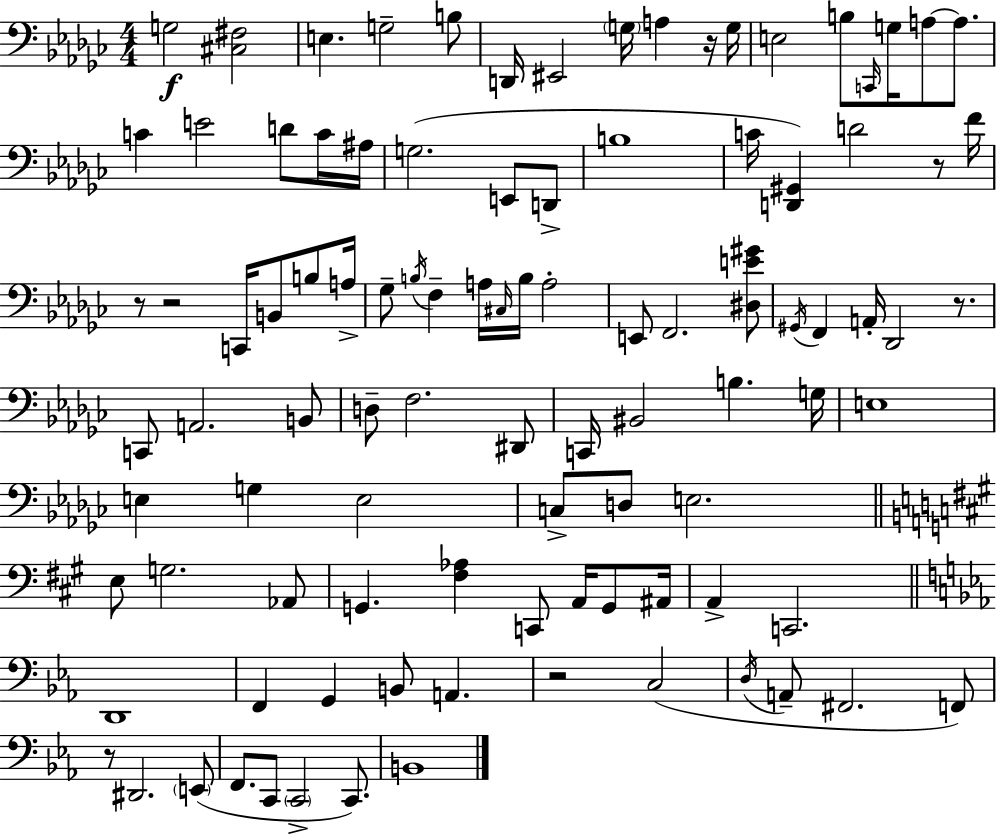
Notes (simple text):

G3/h [C#3,F#3]/h E3/q. G3/h B3/e D2/s E#2/h G3/s A3/q R/s G3/s E3/h B3/e {C2/s} G3/s A3/e A3/e. C4/q E4/h D4/e C4/s A#3/s G3/h. E2/e D2/e B3/w C4/s [D2,G#2]/q D4/h R/e F4/s R/e R/h C2/s B2/e B3/e A3/s Gb3/e {B3/s} F3/q A3/s {C#3/s} B3/s A3/h E2/e F2/h. [D#3,E4,G#4]/e {G#2/s} F2/q A2/s Db2/h R/e. C2/e A2/h. B2/e D3/e F3/h. D#2/e C2/s B#2/h B3/q. G3/s E3/w E3/q G3/q E3/h C3/e D3/e E3/h. E3/e G3/h. Ab2/e G2/q. [F#3,Ab3]/q C2/e A2/s G2/e A#2/s A2/q C2/h. D2/w F2/q G2/q B2/e A2/q. R/h C3/h {D3/s} A2/e F#2/h. F2/e R/e D#2/h. E2/e F2/e. C2/e C2/h C2/e. B2/w